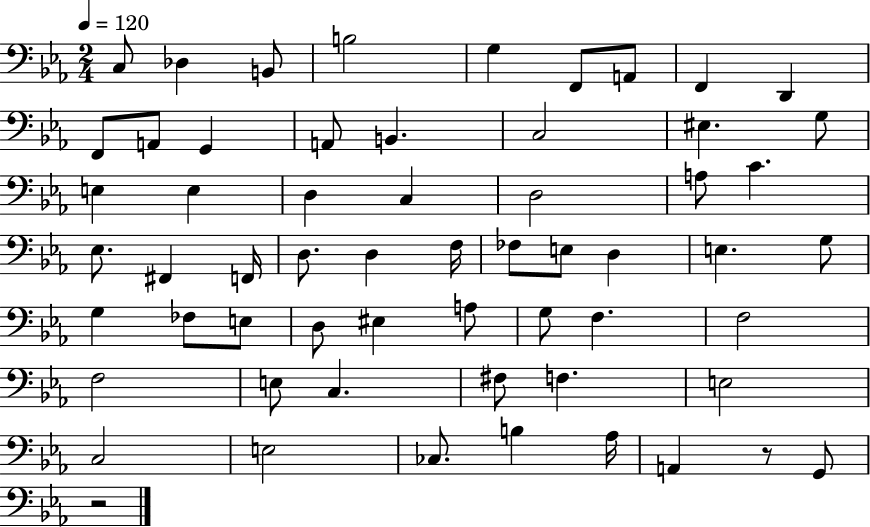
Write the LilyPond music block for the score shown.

{
  \clef bass
  \numericTimeSignature
  \time 2/4
  \key ees \major
  \tempo 4 = 120
  c8 des4 b,8 | b2 | g4 f,8 a,8 | f,4 d,4 | \break f,8 a,8 g,4 | a,8 b,4. | c2 | eis4. g8 | \break e4 e4 | d4 c4 | d2 | a8 c'4. | \break ees8. fis,4 f,16 | d8. d4 f16 | fes8 e8 d4 | e4. g8 | \break g4 fes8 e8 | d8 eis4 a8 | g8 f4. | f2 | \break f2 | e8 c4. | fis8 f4. | e2 | \break c2 | e2 | ces8. b4 aes16 | a,4 r8 g,8 | \break r2 | \bar "|."
}